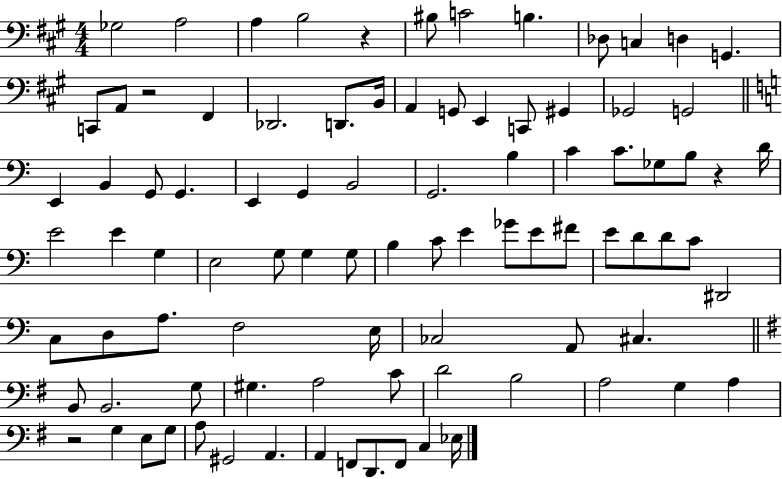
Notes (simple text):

Gb3/h A3/h A3/q B3/h R/q B#3/e C4/h B3/q. Db3/e C3/q D3/q G2/q. C2/e A2/e R/h F#2/q Db2/h. D2/e. B2/s A2/q G2/e E2/q C2/e G#2/q Gb2/h G2/h E2/q B2/q G2/e G2/q. E2/q G2/q B2/h G2/h. B3/q C4/q C4/e. Gb3/e B3/e R/q D4/s E4/h E4/q G3/q E3/h G3/e G3/q G3/e B3/q C4/e E4/q Gb4/e E4/e F#4/e E4/e D4/e D4/e C4/e D#2/h C3/e D3/e A3/e. F3/h E3/s Cb3/h A2/e C#3/q. B2/e B2/h. G3/e G#3/q. A3/h C4/e D4/h B3/h A3/h G3/q A3/q R/h G3/q E3/e G3/e A3/e G#2/h A2/q. A2/q F2/e D2/e. F2/e C3/q Eb3/s